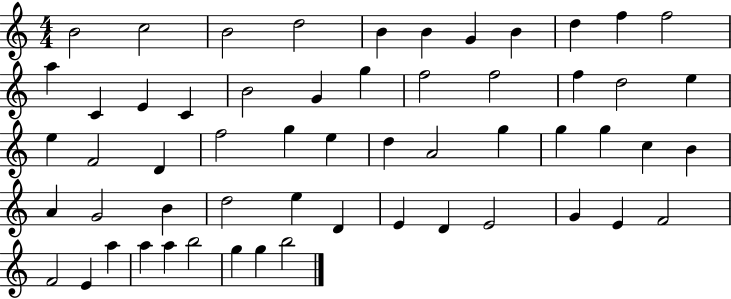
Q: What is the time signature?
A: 4/4